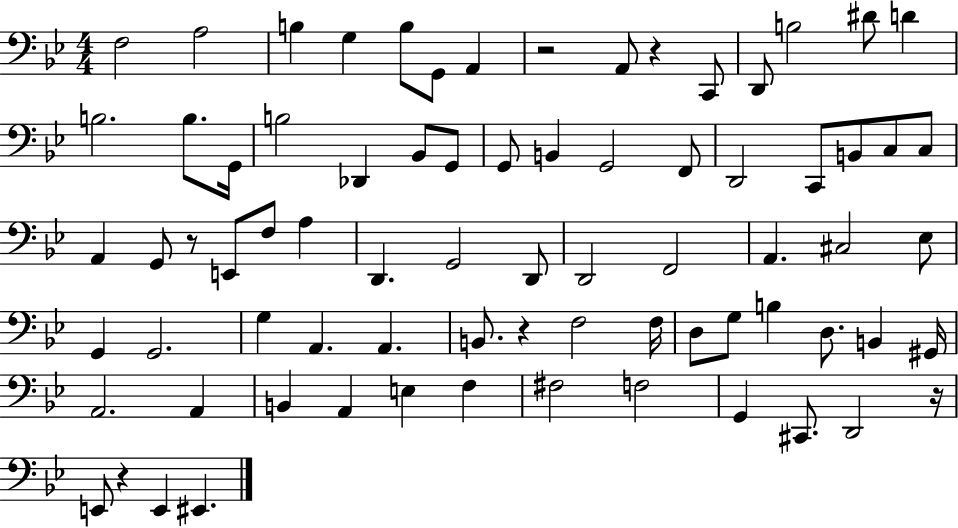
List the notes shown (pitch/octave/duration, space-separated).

F3/h A3/h B3/q G3/q B3/e G2/e A2/q R/h A2/e R/q C2/e D2/e B3/h D#4/e D4/q B3/h. B3/e. G2/s B3/h Db2/q Bb2/e G2/e G2/e B2/q G2/h F2/e D2/h C2/e B2/e C3/e C3/e A2/q G2/e R/e E2/e F3/e A3/q D2/q. G2/h D2/e D2/h F2/h A2/q. C#3/h Eb3/e G2/q G2/h. G3/q A2/q. A2/q. B2/e. R/q F3/h F3/s D3/e G3/e B3/q D3/e. B2/q G#2/s A2/h. A2/q B2/q A2/q E3/q F3/q F#3/h F3/h G2/q C#2/e. D2/h R/s E2/e R/q E2/q E#2/q.